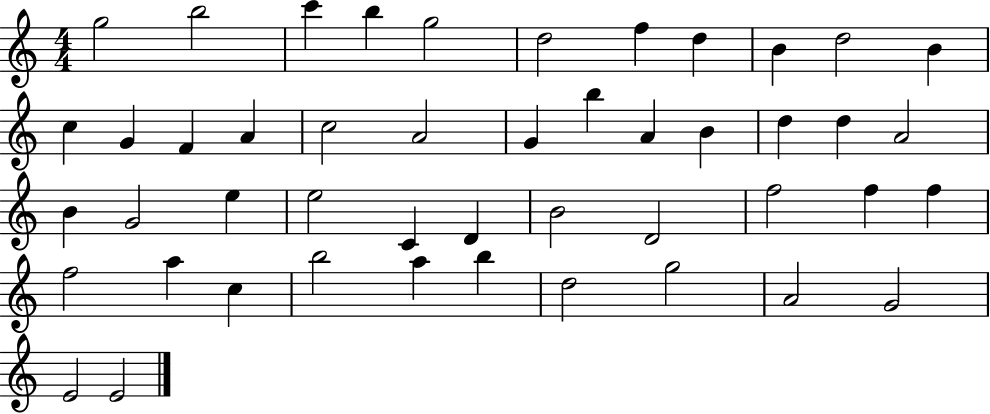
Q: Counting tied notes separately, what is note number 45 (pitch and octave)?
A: G4